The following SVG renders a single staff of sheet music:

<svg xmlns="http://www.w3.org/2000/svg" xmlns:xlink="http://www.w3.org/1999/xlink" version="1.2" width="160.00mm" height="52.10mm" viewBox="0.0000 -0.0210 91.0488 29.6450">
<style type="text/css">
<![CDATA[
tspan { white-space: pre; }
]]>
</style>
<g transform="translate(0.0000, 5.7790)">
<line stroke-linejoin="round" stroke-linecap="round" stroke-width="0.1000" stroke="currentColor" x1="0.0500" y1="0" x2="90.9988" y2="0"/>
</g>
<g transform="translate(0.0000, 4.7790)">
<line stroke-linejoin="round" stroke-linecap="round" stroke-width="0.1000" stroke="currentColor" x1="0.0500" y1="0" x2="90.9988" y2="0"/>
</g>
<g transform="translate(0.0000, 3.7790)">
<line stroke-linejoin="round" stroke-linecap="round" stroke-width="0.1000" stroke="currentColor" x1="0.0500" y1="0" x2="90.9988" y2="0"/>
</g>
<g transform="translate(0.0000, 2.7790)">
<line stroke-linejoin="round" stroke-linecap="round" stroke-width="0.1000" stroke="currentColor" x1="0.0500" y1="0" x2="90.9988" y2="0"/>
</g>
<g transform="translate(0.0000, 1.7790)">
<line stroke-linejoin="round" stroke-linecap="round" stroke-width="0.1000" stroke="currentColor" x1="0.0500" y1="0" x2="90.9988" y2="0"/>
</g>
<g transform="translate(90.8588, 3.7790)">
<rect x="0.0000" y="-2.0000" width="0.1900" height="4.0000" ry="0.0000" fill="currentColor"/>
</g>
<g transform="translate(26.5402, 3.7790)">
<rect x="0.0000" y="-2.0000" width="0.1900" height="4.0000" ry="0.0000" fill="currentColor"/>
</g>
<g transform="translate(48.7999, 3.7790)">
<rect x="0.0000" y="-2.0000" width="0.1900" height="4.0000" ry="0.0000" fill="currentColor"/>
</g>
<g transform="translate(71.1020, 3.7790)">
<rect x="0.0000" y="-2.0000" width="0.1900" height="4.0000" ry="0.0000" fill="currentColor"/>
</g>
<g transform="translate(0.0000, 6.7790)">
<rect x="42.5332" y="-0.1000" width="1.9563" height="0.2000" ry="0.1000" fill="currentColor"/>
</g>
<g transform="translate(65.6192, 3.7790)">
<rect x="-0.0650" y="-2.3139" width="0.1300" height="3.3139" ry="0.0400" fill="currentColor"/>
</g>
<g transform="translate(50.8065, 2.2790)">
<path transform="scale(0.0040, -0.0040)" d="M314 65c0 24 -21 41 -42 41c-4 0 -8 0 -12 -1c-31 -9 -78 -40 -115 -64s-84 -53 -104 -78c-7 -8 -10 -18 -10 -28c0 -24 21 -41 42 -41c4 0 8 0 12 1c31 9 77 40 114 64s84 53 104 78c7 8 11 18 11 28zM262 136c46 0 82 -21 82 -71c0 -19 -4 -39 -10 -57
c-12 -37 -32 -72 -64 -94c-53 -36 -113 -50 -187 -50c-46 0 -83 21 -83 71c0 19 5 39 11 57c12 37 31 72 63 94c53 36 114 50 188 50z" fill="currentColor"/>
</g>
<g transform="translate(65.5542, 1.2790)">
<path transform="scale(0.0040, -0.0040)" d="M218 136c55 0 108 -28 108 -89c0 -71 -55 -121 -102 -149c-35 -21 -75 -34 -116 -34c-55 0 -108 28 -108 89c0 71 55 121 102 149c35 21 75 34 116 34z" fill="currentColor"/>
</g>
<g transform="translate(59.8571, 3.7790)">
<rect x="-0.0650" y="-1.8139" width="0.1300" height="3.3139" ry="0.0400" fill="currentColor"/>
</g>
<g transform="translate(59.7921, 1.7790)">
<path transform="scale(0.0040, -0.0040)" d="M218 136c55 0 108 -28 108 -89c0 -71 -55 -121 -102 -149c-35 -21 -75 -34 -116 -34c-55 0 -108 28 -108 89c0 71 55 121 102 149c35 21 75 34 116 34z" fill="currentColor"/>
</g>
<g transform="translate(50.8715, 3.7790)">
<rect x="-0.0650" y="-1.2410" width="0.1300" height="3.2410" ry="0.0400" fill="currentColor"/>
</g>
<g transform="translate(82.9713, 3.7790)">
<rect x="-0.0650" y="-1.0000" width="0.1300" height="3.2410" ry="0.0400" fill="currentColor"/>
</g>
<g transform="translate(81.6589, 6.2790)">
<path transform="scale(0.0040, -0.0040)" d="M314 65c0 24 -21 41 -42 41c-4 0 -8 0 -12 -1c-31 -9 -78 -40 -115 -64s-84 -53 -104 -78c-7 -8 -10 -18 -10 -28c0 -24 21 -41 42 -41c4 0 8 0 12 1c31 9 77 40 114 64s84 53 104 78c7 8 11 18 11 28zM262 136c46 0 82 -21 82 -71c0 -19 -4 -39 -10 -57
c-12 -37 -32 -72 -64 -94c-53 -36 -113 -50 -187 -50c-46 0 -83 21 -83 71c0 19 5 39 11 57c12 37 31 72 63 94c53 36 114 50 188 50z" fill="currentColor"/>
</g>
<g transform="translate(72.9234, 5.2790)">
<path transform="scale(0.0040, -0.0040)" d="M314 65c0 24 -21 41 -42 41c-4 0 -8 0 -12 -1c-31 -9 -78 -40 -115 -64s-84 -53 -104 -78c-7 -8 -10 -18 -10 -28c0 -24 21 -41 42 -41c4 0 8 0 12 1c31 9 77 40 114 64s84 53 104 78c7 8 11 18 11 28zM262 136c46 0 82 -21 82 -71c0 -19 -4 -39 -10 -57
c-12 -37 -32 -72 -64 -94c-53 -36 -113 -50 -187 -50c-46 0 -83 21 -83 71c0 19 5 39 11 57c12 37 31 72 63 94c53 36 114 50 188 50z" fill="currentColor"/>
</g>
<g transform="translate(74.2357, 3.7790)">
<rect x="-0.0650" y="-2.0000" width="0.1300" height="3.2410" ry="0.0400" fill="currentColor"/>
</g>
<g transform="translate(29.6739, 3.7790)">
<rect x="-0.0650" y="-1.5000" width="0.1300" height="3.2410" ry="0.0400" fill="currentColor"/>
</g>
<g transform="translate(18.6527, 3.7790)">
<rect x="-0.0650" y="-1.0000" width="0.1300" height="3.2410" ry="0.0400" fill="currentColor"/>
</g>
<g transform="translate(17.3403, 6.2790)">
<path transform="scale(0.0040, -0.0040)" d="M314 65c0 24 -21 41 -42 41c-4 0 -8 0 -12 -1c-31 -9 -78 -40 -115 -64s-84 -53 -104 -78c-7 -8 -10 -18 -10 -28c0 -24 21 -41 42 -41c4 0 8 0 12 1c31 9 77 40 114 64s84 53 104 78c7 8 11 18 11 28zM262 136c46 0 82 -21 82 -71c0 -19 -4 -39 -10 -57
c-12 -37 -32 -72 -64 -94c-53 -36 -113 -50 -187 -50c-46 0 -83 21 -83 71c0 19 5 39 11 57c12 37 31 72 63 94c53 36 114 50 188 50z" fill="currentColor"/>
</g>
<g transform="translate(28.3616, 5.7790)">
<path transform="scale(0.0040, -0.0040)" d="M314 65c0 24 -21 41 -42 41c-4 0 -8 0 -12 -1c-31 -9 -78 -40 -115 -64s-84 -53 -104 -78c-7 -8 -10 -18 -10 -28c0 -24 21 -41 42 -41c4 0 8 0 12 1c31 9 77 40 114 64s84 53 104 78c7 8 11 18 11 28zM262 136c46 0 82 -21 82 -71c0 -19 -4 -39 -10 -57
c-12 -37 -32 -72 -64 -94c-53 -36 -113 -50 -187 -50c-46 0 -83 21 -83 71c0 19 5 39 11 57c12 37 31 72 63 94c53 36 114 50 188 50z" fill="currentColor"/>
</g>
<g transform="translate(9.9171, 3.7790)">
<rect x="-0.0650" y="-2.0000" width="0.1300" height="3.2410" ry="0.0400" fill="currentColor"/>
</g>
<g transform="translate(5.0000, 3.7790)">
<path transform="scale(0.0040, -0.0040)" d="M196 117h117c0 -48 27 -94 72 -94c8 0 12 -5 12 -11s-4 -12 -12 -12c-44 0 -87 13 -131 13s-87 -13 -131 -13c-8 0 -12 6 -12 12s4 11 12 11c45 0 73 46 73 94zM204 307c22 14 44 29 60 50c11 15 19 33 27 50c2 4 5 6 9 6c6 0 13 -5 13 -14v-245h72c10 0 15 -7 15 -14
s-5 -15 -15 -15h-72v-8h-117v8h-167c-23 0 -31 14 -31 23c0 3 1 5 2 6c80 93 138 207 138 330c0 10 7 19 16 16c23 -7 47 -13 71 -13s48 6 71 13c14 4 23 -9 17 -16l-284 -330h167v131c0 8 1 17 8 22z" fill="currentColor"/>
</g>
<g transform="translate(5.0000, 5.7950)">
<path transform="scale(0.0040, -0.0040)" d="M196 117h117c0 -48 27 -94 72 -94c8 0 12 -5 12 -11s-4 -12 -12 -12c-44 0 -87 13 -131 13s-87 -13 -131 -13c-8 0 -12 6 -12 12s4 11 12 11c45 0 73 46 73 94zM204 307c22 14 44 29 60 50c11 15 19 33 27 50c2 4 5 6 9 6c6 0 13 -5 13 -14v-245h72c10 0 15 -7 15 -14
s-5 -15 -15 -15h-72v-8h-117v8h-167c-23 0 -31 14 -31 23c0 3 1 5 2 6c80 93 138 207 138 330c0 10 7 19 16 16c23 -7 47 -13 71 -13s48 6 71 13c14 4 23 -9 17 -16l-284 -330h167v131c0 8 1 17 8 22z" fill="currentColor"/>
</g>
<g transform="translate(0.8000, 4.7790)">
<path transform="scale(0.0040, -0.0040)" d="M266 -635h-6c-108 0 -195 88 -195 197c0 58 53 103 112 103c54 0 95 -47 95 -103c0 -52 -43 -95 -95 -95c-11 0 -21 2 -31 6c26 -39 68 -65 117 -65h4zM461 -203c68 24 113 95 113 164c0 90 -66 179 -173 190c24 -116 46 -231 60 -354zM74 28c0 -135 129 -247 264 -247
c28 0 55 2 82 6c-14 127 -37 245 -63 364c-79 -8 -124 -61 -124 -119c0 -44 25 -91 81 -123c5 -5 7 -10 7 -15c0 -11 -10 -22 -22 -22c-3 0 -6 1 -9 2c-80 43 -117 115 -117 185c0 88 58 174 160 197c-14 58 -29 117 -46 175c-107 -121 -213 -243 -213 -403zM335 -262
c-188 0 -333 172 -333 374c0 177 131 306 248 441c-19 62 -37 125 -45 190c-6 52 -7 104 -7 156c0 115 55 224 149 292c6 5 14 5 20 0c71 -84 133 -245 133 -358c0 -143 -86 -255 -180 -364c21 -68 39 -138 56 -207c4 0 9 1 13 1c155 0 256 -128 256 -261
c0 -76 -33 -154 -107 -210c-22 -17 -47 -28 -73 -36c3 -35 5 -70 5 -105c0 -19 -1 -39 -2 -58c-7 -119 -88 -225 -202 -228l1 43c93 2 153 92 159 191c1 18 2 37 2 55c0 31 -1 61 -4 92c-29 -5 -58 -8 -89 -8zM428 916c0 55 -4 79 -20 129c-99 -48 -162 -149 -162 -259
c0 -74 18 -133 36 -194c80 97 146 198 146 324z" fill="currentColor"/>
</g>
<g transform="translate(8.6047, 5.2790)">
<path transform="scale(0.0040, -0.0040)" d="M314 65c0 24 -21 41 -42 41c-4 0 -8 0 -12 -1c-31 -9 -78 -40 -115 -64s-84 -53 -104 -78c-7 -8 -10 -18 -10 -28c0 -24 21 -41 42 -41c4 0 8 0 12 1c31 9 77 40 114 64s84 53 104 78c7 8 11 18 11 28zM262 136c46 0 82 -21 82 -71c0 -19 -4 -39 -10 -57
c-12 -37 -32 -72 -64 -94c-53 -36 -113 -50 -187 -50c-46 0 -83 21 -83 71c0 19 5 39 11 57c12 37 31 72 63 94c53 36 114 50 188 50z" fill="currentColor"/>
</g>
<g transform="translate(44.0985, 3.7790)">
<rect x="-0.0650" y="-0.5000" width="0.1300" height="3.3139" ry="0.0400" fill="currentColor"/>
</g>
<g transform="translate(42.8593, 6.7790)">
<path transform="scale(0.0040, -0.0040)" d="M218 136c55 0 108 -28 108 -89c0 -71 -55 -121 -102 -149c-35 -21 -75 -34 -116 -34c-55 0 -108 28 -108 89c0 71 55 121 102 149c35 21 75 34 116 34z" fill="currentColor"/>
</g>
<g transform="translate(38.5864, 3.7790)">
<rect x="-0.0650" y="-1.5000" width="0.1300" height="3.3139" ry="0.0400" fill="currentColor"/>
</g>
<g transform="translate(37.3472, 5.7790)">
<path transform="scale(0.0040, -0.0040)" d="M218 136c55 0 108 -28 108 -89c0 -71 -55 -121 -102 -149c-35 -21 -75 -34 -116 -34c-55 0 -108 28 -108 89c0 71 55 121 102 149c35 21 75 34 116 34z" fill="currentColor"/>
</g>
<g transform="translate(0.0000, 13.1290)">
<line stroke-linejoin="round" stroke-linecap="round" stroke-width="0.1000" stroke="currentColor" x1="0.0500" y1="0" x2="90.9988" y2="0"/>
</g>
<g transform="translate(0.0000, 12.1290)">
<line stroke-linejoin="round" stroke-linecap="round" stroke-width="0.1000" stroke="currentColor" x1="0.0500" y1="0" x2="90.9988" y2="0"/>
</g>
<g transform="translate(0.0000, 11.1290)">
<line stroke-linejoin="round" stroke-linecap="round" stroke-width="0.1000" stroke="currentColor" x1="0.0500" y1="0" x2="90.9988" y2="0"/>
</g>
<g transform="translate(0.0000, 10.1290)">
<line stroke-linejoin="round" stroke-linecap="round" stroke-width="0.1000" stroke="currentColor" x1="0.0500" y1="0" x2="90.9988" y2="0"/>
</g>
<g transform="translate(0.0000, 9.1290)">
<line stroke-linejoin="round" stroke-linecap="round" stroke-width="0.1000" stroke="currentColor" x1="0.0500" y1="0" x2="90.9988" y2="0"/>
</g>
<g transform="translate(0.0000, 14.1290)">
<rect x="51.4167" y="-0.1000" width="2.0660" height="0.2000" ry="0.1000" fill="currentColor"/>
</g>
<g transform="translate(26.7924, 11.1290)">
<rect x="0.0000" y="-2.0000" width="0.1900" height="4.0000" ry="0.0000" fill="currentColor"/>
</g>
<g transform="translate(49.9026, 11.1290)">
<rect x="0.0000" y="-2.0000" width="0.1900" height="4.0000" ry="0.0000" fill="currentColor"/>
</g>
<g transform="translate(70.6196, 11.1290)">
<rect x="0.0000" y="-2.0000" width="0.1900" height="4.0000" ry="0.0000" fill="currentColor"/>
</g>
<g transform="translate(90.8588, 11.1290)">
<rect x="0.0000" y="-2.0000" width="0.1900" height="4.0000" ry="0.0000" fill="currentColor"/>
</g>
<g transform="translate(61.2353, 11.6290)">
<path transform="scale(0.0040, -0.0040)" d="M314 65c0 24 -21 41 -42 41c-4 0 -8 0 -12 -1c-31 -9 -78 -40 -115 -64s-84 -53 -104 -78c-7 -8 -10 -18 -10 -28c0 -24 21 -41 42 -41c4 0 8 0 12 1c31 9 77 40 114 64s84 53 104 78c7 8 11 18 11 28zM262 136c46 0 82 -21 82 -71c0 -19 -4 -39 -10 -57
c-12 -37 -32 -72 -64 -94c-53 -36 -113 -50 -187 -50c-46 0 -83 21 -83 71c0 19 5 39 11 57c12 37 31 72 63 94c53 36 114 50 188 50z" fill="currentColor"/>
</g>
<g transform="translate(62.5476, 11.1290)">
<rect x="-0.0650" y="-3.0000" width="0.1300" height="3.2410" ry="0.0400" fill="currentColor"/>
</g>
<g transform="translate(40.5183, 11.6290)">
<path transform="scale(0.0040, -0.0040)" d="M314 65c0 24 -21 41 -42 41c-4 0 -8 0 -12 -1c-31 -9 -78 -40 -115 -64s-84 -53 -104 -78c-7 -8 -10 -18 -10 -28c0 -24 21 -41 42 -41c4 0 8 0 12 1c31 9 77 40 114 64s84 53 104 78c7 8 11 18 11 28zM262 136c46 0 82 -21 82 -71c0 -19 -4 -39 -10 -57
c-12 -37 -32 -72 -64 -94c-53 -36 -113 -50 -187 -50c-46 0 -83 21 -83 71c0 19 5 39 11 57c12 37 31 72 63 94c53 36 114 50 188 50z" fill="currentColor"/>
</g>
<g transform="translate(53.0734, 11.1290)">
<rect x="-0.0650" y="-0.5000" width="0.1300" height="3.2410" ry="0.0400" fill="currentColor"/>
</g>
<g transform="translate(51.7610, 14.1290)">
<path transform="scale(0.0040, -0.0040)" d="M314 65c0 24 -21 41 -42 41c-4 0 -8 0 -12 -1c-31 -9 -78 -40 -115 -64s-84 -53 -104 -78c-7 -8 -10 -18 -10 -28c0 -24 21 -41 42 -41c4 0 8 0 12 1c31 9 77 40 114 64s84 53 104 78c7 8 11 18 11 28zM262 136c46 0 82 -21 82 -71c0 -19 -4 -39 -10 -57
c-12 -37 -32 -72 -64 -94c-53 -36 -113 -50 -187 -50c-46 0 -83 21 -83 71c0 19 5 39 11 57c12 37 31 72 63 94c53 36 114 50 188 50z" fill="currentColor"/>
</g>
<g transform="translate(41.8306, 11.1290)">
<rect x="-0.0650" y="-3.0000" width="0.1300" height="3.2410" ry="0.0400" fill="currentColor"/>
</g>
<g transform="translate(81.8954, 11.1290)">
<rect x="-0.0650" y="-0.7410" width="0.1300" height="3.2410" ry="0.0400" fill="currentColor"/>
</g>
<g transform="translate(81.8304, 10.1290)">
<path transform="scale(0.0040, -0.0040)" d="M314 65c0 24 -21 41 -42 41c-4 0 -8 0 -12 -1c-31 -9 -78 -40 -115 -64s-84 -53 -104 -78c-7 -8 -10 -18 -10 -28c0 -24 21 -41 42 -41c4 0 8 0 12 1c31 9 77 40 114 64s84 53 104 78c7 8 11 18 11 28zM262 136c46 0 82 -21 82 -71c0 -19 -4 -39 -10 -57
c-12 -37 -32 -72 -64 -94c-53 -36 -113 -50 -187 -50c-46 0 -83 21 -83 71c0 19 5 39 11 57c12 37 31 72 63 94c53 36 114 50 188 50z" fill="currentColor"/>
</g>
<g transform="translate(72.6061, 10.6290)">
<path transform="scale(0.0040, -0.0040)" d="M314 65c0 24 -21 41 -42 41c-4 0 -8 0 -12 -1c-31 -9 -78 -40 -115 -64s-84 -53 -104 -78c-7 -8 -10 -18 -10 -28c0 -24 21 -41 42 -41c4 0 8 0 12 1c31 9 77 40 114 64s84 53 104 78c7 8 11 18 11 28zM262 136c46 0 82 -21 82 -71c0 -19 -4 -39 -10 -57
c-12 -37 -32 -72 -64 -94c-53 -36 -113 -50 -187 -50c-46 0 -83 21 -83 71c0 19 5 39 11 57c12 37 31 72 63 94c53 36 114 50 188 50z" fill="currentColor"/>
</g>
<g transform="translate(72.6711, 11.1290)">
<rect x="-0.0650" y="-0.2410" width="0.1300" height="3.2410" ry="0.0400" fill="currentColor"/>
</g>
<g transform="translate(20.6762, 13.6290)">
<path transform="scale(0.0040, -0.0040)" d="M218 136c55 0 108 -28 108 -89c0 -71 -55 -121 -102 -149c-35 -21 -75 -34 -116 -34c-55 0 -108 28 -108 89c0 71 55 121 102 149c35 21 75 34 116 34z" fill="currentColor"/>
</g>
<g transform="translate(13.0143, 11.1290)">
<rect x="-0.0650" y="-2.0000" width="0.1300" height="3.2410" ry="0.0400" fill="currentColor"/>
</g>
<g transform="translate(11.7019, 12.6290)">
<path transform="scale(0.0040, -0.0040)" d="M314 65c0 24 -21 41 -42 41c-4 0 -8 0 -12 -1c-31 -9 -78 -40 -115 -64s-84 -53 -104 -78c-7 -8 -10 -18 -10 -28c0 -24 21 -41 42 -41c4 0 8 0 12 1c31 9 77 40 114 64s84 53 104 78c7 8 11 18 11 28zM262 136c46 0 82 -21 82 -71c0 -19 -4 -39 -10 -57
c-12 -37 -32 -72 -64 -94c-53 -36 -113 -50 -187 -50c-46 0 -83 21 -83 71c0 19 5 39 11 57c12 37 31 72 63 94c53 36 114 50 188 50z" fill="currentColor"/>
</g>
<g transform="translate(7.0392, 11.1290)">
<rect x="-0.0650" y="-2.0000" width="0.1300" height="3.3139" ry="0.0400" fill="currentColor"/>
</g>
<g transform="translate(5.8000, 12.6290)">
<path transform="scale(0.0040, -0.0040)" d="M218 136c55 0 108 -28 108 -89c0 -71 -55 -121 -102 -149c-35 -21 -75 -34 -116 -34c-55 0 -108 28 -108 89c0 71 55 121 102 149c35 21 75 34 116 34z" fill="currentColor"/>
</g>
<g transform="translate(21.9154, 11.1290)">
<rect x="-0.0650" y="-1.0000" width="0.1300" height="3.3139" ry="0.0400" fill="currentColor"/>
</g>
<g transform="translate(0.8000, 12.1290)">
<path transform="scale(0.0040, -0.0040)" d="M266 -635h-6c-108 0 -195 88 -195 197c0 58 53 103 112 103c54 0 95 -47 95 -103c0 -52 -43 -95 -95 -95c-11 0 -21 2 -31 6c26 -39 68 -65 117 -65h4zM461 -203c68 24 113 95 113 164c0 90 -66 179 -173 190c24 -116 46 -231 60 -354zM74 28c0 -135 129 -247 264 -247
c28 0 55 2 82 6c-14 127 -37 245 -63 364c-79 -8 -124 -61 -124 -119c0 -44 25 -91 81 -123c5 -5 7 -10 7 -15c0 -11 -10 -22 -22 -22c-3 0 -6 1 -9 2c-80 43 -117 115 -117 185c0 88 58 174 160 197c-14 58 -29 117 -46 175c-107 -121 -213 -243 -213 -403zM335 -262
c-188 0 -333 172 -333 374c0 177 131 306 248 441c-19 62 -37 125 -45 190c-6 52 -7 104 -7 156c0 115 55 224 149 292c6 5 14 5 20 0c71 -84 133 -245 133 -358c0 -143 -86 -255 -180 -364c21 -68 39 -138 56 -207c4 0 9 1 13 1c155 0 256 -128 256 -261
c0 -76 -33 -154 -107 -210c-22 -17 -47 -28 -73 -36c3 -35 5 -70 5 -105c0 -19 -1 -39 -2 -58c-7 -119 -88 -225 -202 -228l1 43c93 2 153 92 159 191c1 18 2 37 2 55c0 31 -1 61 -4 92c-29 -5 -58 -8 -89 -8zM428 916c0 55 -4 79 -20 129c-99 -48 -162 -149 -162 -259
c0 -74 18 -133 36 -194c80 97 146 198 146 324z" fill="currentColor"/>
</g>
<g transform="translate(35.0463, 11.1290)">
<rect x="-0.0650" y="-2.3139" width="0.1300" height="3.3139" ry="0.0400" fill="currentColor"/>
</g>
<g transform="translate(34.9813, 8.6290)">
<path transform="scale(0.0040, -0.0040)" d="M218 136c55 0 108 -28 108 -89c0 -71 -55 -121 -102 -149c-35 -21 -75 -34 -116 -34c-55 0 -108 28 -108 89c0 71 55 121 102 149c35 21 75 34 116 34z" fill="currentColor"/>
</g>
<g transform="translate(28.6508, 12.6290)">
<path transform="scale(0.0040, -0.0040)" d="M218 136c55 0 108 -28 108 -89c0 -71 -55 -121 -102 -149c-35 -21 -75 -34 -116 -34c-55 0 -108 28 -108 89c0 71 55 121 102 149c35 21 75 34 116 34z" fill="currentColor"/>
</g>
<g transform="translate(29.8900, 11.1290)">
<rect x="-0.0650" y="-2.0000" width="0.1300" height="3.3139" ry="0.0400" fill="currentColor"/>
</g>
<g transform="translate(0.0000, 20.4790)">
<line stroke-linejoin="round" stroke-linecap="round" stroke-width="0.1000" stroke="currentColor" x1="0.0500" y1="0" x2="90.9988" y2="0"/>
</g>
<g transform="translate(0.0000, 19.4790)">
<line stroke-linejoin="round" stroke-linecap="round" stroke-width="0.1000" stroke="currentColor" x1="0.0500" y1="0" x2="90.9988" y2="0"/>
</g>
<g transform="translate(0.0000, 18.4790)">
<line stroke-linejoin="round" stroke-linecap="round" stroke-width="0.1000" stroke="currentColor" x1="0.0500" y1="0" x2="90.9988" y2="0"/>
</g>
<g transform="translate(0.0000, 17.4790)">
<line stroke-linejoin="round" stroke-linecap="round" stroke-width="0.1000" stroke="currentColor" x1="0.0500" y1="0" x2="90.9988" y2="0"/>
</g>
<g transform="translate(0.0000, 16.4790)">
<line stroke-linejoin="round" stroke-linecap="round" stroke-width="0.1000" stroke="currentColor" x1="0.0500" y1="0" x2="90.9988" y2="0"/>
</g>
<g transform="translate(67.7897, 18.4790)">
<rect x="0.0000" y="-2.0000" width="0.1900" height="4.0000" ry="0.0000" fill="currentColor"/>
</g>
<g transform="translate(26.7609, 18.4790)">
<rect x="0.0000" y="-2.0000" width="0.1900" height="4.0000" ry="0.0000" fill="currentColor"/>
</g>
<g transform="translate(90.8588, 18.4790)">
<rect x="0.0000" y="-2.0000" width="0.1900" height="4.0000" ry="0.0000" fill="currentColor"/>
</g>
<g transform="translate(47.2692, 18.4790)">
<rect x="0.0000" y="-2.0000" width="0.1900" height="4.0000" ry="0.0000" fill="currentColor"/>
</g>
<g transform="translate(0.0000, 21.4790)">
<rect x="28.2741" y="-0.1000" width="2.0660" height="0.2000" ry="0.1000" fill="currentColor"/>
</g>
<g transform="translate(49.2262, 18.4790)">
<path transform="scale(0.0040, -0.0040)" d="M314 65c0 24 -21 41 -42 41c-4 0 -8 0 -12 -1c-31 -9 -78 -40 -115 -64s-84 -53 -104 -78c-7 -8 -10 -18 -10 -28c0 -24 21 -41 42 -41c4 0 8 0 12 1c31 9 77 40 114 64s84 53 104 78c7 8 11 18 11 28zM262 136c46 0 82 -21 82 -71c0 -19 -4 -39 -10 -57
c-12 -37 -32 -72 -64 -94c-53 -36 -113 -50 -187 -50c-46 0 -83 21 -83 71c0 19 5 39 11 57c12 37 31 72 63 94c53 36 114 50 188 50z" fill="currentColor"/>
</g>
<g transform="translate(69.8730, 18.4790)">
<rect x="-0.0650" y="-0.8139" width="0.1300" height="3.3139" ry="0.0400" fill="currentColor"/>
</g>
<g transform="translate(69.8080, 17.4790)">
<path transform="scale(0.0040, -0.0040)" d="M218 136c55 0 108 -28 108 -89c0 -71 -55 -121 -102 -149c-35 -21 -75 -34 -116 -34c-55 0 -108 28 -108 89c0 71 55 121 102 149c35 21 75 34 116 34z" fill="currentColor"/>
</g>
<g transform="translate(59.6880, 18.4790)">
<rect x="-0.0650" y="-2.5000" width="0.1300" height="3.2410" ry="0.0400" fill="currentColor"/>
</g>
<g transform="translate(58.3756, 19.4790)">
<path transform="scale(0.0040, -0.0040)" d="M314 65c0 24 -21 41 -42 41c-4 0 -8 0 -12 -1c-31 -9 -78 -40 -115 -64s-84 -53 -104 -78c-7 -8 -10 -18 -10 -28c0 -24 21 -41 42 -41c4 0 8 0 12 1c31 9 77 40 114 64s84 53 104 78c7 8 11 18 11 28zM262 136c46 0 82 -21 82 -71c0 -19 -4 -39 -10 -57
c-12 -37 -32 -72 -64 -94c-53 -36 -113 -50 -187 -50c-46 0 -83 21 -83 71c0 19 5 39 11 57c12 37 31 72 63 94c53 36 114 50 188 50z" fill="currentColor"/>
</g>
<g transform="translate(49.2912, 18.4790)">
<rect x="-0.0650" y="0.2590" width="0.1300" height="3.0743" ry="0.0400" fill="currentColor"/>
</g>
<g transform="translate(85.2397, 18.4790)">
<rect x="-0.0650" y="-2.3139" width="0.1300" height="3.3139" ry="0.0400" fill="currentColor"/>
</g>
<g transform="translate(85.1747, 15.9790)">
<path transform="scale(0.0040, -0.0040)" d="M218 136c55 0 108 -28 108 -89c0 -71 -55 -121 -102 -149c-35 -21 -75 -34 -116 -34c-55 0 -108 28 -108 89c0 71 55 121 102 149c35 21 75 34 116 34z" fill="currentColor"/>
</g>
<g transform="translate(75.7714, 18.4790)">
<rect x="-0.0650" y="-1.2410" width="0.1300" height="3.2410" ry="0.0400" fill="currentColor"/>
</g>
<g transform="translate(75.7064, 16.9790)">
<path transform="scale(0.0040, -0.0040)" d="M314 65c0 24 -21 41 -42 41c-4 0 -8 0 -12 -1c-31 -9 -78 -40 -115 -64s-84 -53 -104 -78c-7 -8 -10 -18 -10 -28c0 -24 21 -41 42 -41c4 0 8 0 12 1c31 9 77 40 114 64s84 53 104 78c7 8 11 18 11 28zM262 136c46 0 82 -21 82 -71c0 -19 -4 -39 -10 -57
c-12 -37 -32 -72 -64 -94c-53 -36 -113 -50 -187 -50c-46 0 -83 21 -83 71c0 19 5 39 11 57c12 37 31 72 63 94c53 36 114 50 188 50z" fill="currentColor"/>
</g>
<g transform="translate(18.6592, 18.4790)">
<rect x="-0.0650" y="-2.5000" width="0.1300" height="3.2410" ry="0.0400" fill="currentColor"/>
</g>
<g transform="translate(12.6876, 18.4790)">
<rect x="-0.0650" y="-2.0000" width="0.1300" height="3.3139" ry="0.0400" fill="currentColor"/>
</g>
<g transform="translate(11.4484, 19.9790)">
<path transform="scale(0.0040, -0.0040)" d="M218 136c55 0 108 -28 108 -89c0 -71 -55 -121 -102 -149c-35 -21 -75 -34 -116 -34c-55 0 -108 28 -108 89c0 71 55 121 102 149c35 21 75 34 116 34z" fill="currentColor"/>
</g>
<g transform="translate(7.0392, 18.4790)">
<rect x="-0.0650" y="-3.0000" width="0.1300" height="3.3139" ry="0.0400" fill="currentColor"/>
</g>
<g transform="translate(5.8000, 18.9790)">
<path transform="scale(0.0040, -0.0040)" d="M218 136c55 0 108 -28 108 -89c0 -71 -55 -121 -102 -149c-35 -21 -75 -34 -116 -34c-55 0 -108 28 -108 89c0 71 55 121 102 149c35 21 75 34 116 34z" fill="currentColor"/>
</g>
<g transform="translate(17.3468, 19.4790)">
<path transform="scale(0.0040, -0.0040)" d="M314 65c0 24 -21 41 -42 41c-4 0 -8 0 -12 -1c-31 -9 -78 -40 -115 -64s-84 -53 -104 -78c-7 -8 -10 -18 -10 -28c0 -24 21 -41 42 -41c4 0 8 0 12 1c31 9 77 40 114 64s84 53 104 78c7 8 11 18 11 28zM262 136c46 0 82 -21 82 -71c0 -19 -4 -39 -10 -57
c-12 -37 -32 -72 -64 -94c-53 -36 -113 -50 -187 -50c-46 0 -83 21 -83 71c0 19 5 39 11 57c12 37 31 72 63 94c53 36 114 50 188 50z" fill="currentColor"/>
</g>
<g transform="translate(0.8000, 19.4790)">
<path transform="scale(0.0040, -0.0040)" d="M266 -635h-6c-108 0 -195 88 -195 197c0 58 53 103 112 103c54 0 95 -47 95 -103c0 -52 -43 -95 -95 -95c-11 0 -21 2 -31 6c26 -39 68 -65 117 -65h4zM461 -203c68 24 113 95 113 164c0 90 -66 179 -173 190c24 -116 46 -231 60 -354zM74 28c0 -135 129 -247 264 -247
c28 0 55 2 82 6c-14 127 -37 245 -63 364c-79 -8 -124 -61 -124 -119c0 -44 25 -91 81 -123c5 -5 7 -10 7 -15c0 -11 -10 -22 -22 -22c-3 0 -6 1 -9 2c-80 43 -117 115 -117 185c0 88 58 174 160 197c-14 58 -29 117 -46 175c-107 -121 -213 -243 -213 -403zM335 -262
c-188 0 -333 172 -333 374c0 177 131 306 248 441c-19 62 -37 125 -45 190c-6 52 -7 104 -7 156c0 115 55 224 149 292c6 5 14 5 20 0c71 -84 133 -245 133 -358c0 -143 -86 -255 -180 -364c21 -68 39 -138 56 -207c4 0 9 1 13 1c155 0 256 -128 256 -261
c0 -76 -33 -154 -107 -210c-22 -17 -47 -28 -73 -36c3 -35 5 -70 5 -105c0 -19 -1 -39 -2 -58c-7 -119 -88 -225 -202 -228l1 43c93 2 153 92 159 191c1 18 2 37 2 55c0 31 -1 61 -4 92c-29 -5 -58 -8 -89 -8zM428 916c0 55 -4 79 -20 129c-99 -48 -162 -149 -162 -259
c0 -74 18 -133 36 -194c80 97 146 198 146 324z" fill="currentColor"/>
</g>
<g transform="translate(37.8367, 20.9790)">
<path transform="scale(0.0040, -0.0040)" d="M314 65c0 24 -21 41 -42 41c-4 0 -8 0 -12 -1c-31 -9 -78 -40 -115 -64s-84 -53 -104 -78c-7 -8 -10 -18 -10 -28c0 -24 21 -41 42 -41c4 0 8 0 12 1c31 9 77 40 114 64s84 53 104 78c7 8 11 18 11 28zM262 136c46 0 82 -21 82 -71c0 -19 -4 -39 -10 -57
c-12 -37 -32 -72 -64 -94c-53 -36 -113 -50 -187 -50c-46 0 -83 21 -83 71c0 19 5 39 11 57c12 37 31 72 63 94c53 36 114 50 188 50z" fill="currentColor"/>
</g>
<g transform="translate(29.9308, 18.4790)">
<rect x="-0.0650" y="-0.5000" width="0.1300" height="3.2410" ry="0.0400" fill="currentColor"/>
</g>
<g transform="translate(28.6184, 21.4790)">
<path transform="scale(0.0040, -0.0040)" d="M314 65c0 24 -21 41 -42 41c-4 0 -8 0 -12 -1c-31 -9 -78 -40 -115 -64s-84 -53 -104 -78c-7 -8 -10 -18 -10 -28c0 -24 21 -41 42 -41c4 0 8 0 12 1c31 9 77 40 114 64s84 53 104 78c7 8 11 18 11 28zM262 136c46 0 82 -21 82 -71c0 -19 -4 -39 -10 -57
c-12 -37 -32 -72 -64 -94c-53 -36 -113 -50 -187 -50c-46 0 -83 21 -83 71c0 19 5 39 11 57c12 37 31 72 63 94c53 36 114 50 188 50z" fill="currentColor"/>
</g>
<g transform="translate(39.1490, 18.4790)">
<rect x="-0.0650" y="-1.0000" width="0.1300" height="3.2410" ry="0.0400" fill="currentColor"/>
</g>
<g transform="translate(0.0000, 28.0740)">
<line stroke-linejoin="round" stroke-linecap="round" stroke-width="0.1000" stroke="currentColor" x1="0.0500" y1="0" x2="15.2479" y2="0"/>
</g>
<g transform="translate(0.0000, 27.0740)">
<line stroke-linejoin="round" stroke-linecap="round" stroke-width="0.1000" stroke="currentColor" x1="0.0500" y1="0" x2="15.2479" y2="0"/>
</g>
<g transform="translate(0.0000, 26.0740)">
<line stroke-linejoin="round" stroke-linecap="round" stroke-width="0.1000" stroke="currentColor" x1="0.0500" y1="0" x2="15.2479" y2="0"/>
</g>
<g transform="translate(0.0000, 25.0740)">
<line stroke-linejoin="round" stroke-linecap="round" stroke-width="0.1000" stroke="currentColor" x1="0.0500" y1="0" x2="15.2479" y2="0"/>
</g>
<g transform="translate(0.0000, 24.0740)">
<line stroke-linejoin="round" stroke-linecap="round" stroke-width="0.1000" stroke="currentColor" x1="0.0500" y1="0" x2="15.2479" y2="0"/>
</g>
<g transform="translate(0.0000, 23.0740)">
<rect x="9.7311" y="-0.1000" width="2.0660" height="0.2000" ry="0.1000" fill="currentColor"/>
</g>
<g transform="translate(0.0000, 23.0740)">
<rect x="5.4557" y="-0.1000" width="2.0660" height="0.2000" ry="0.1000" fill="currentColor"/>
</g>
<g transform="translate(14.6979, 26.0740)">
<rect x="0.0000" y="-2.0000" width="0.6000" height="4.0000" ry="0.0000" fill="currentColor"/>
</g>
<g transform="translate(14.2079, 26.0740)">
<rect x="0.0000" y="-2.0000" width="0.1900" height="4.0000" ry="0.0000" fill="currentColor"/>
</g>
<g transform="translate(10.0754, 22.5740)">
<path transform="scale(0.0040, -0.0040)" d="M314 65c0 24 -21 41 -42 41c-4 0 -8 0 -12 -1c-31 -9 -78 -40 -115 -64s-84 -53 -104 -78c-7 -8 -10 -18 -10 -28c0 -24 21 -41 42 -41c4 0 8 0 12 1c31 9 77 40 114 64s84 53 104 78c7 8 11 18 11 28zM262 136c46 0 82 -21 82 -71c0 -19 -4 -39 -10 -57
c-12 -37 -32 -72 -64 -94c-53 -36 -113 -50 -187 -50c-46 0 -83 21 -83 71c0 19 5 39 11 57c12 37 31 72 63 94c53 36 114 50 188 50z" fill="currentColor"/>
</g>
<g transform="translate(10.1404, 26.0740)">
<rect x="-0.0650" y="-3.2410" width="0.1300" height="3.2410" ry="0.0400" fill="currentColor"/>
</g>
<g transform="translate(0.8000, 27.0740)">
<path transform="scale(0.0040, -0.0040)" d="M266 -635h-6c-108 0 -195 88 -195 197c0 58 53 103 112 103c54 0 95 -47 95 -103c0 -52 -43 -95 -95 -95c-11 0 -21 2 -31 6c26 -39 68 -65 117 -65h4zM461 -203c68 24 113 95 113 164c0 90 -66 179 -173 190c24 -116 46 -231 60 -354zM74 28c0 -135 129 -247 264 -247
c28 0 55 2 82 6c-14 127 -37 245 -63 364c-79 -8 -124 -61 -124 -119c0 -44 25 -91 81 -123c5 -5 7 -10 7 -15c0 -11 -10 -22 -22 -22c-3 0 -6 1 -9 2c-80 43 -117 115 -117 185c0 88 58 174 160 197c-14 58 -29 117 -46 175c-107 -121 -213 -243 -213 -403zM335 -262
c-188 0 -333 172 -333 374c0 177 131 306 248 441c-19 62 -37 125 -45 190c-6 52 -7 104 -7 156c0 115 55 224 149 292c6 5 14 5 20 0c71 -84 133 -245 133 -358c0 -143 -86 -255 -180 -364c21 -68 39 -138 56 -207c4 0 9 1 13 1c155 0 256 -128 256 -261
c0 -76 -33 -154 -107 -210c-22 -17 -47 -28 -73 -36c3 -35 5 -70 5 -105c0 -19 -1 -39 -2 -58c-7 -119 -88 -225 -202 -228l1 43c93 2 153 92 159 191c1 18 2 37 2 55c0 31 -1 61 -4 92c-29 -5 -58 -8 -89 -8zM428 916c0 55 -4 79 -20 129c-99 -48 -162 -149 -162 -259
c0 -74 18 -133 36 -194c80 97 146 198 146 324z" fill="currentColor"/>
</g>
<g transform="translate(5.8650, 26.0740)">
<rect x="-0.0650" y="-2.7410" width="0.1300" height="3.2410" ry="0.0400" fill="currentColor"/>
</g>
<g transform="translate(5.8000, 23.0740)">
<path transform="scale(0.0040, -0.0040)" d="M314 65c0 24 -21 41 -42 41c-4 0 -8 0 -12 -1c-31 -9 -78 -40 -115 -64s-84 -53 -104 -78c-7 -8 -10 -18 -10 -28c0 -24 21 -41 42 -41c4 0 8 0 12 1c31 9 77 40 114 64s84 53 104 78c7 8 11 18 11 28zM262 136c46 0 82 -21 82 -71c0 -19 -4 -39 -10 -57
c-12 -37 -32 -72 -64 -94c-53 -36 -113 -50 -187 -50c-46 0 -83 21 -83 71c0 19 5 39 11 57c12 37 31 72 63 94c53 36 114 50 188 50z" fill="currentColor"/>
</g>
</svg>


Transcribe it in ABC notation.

X:1
T:
M:4/4
L:1/8
K:C
F4 D4 | E4 E2 C2 | e4 f2 g2 | F4 D4 |
F2 F4 D2 | F2 g2 A4 | C4 A4 | c4 d4 |
A2 F2 G4 | C4 D4 | B4 G4 | d2 e4 g2 |
a4 b4 |]